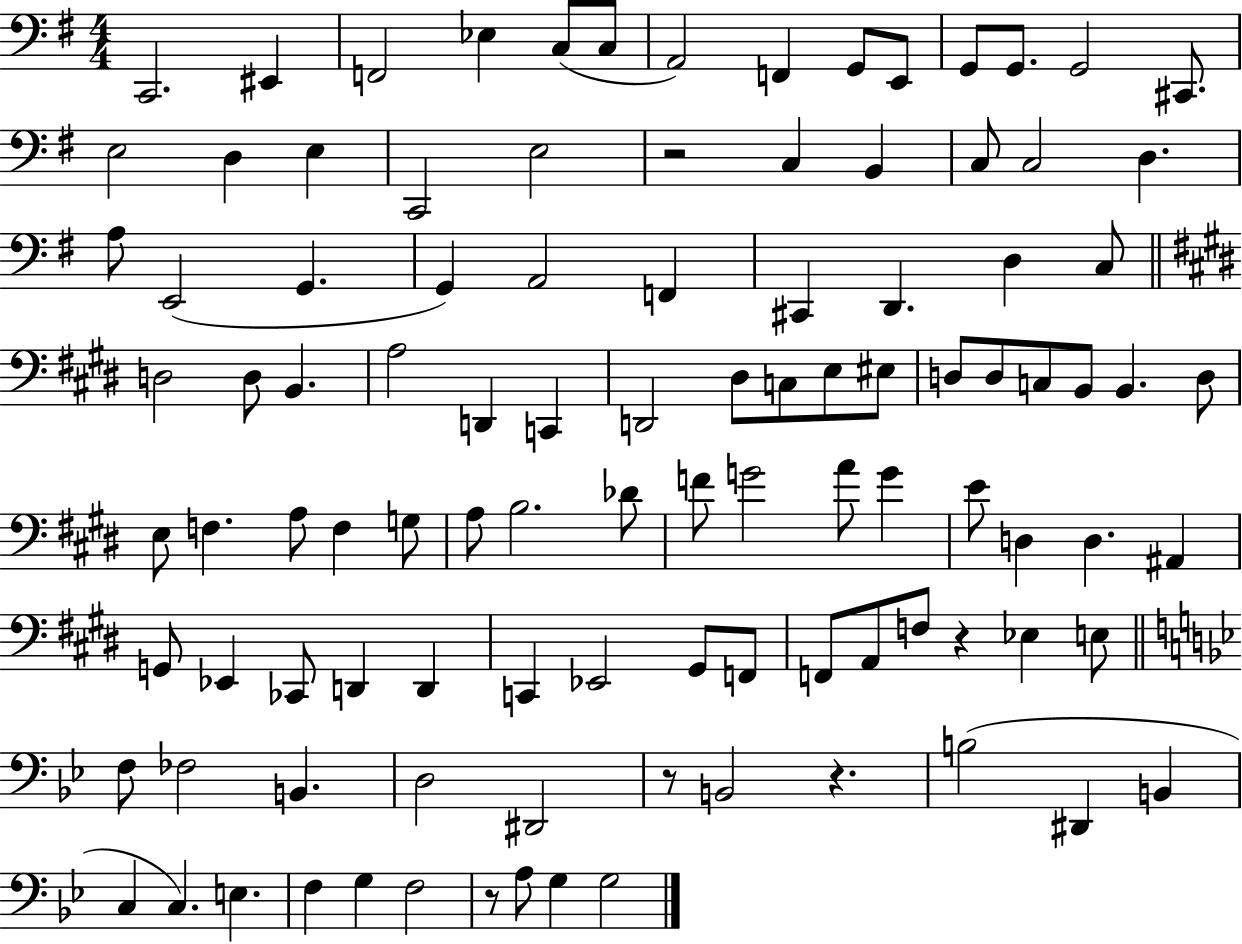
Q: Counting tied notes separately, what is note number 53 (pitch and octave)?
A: F3